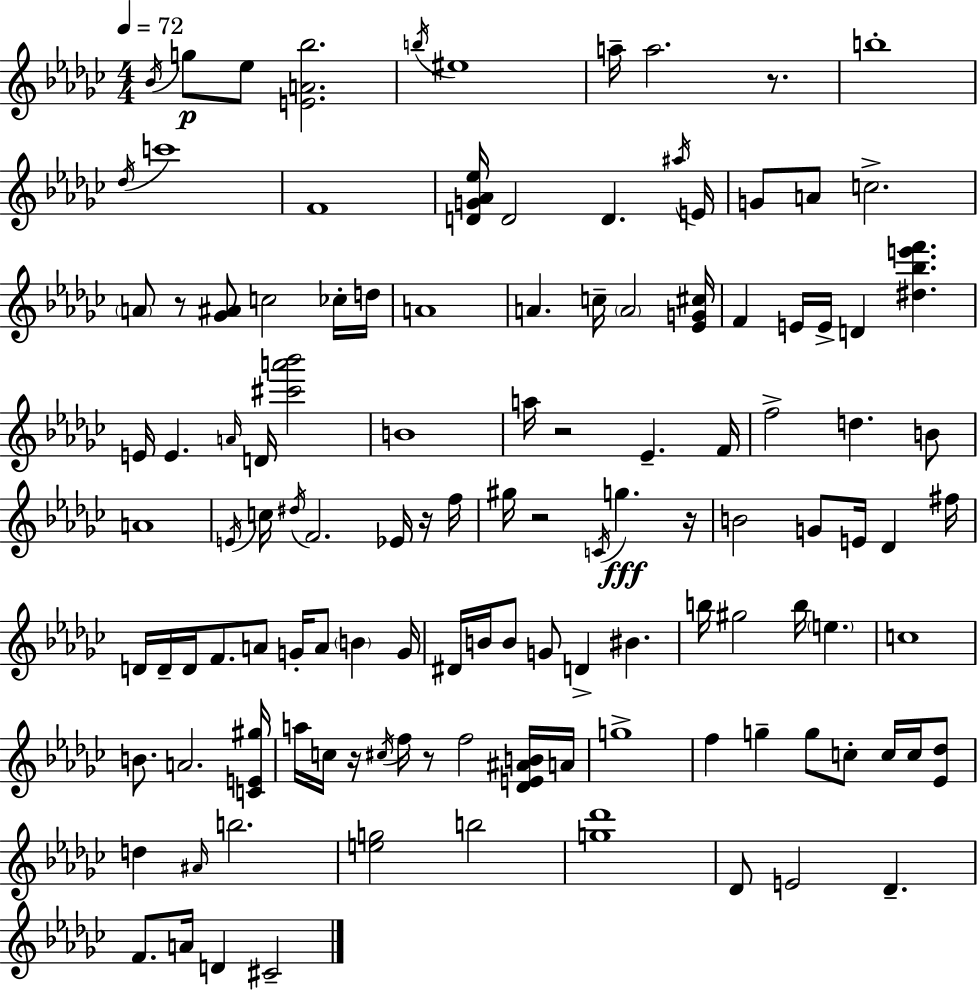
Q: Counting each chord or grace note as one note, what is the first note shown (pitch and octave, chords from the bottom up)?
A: Bb4